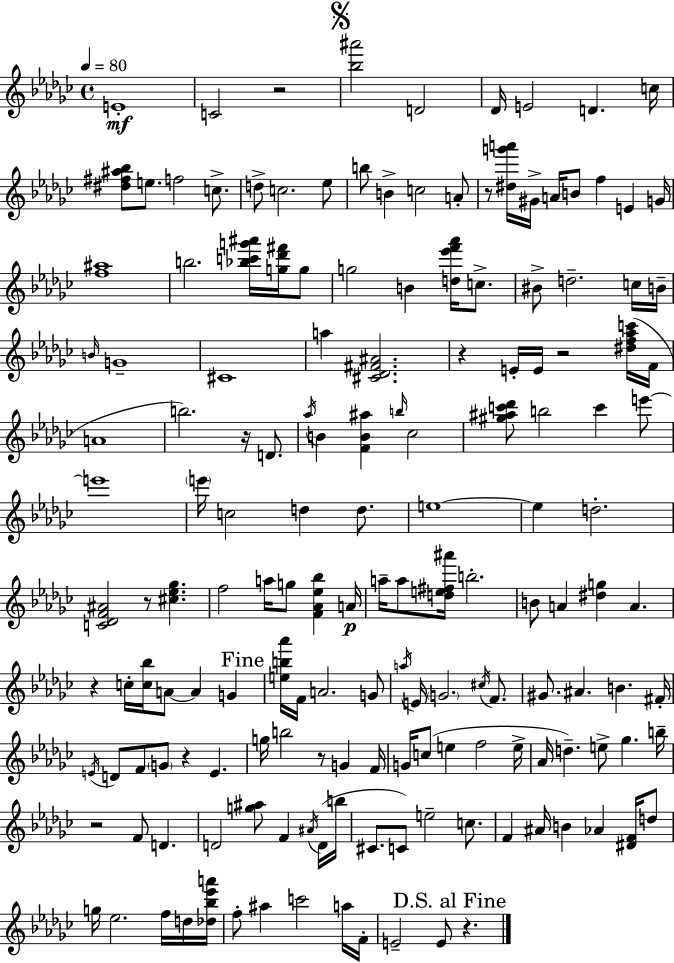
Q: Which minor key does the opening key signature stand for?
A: Eb minor